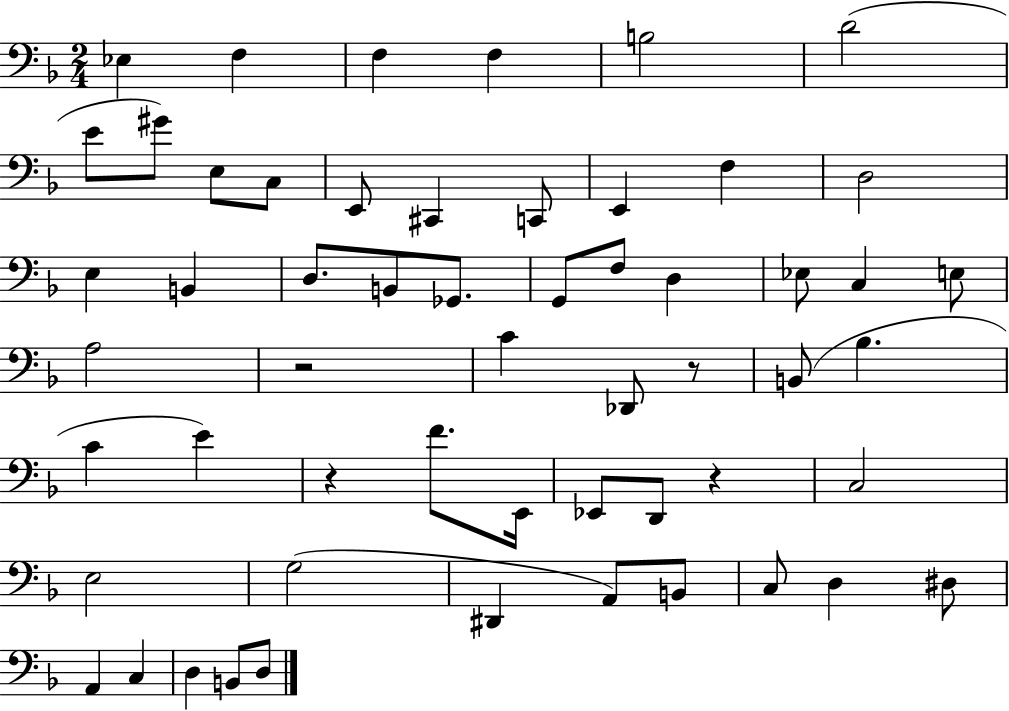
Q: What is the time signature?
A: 2/4